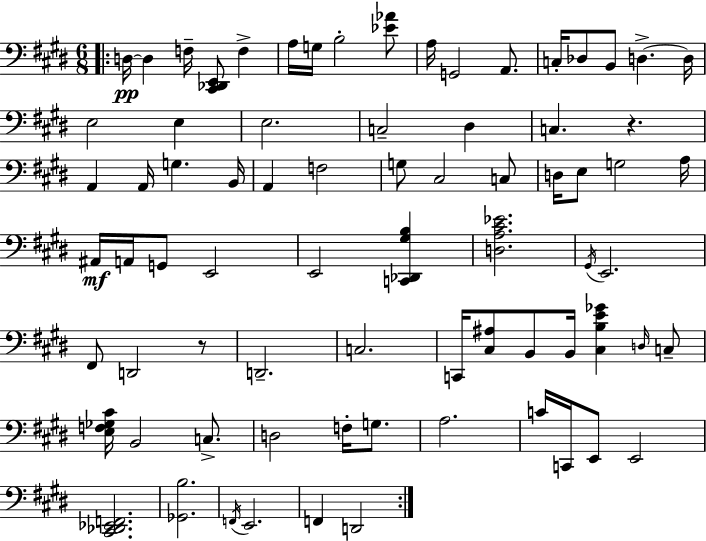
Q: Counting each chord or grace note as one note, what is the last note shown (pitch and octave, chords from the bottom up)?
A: D2